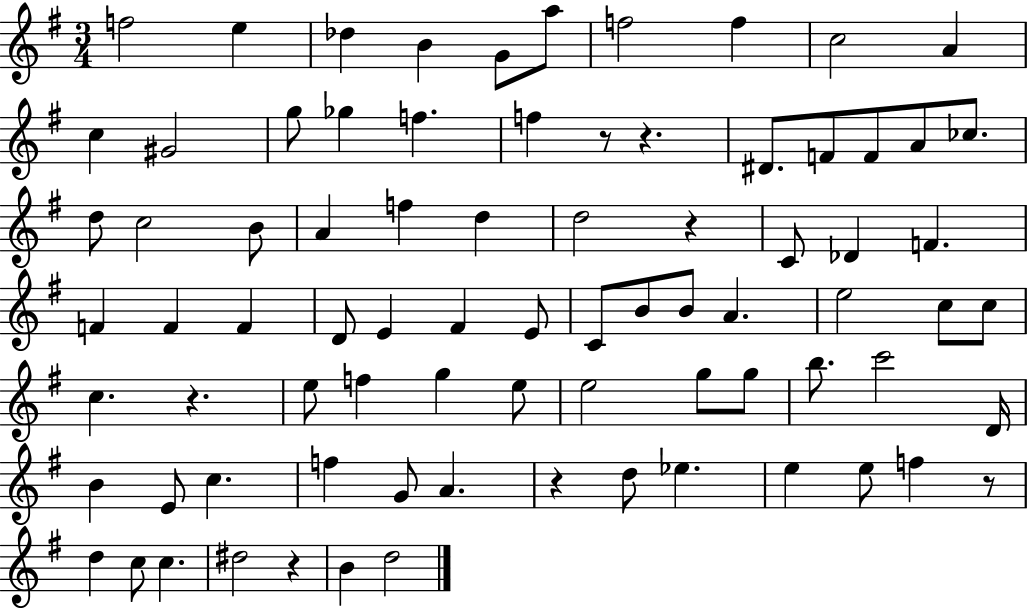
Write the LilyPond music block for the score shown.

{
  \clef treble
  \numericTimeSignature
  \time 3/4
  \key g \major
  f''2 e''4 | des''4 b'4 g'8 a''8 | f''2 f''4 | c''2 a'4 | \break c''4 gis'2 | g''8 ges''4 f''4. | f''4 r8 r4. | dis'8. f'8 f'8 a'8 ces''8. | \break d''8 c''2 b'8 | a'4 f''4 d''4 | d''2 r4 | c'8 des'4 f'4. | \break f'4 f'4 f'4 | d'8 e'4 fis'4 e'8 | c'8 b'8 b'8 a'4. | e''2 c''8 c''8 | \break c''4. r4. | e''8 f''4 g''4 e''8 | e''2 g''8 g''8 | b''8. c'''2 d'16 | \break b'4 e'8 c''4. | f''4 g'8 a'4. | r4 d''8 ees''4. | e''4 e''8 f''4 r8 | \break d''4 c''8 c''4. | dis''2 r4 | b'4 d''2 | \bar "|."
}